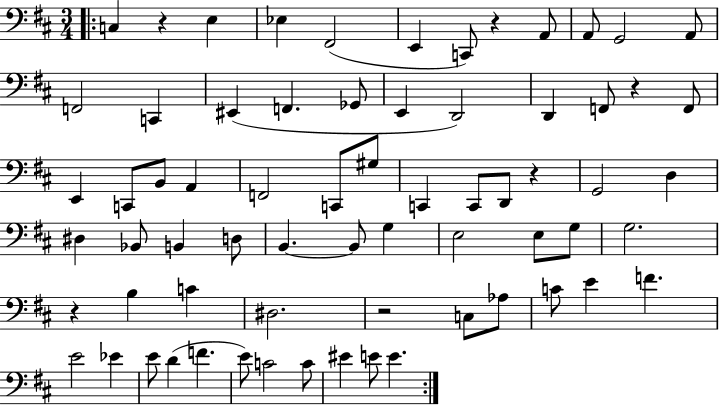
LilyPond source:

{
  \clef bass
  \numericTimeSignature
  \time 3/4
  \key d \major
  \repeat volta 2 { \bar ".|:" c4 r4 e4 | ees4 fis,2( | e,4 c,8) r4 a,8 | a,8 g,2 a,8 | \break f,2 c,4 | eis,4( f,4. ges,8 | e,4 d,2) | d,4 f,8 r4 f,8 | \break e,4 c,8 b,8 a,4 | f,2 c,8 gis8 | c,4 c,8 d,8 r4 | g,2 d4 | \break dis4 bes,8 b,4 d8 | b,4.~ b,8 g4 | e2 e8 g8 | g2. | \break r4 b4 c'4 | dis2. | r2 c8 aes8 | c'8 e'4 f'4. | \break e'2 ees'4 | e'8 d'4( f'4. | e'8) c'2 c'8 | eis'4 e'8 e'4. | \break }
}